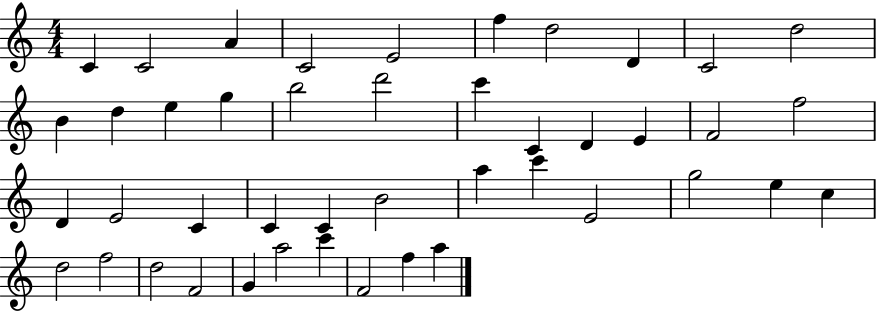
{
  \clef treble
  \numericTimeSignature
  \time 4/4
  \key c \major
  c'4 c'2 a'4 | c'2 e'2 | f''4 d''2 d'4 | c'2 d''2 | \break b'4 d''4 e''4 g''4 | b''2 d'''2 | c'''4 c'4 d'4 e'4 | f'2 f''2 | \break d'4 e'2 c'4 | c'4 c'4 b'2 | a''4 c'''4 e'2 | g''2 e''4 c''4 | \break d''2 f''2 | d''2 f'2 | g'4 a''2 c'''4 | f'2 f''4 a''4 | \break \bar "|."
}